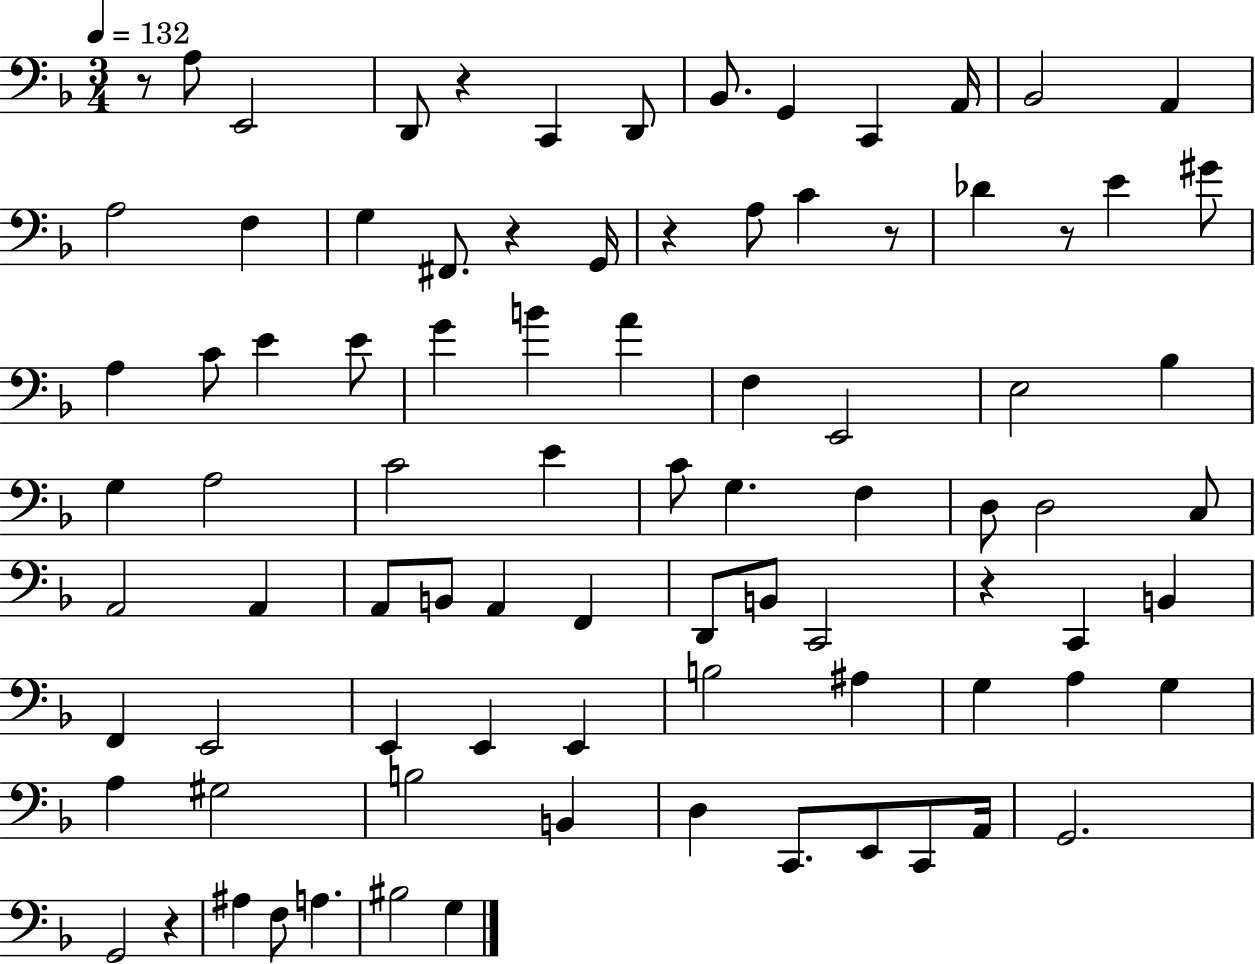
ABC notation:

X:1
T:
M:3/4
L:1/8
Q:1/4=132
K:F clef=bass
z A, E,,4 | D,, z2 C,,2 D,, | B,,3/2 G,,2 C,,2 A,,/2 | B,,4 A,,2 |
A,4 F,2 | G,2 ^F,,3/2 z2 G,,/2 | z2 A, C2 z | _D2 z E2 ^G |
A,2 C E2 E | G2 =B2 A2 | F,2 E,,4 | E,4 B,2 |
G,2 A,4 | C4 E2 | C G,3 F,2 | D, D,4 C, |
A,,4 A,,2 | A,, =B,, A,,2 F,,2 | D,, =B,, C,,4 | z2 C,,2 =B,,2 |
F,,2 E,,4 | E,,2 E,,2 E,,2 | =B,4 ^A,2 | G,2 A,2 G,2 |
A,2 ^G,4 | =B,4 =B,,2 | D,2 C,,3/2 E,, C,, A,,/2 | G,,6 |
G,,4 z2 | ^A,2 F, =A,3 | ^B,4 G,2 |]